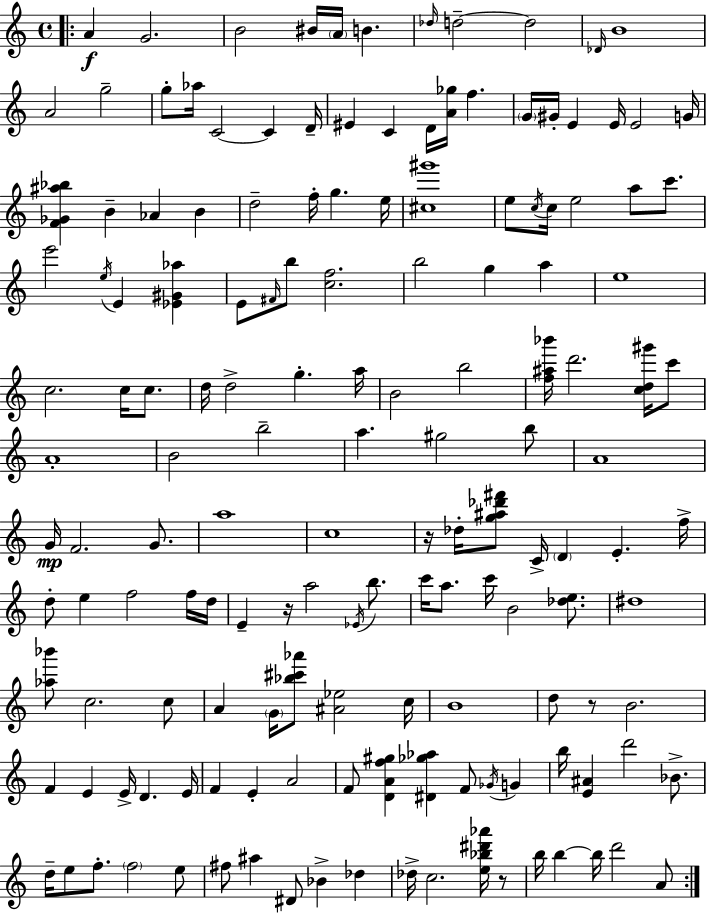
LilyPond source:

{
  \clef treble
  \time 4/4
  \defaultTimeSignature
  \key c \major
  \repeat volta 2 { \bar ".|:" a'4\f g'2. | b'2 bis'16 \parenthesize a'16 b'4. | \grace { des''16 } d''2--~ d''2 | \grace { des'16 } b'1 | \break a'2 g''2-- | g''8-. aes''16 c'2~ c'4 d'16-- | eis'4 c'4 d'16 <a' ges''>16 f''4. | \parenthesize g'16 gis'16-. e'4 e'16 e'2 g'16 | \break <f' ges' ais'' bes''>4 b'4-- aes'4 b'4 | d''2-- f''16-. g''4. e''16 | <cis'' gis'''>1 | e''8 \acciaccatura { c''16 } c''16 e''2 a''8 c'''8. | \break e'''2 \acciaccatura { e''16 } e'4 <ees' gis' aes''>4 | e'8 \grace { fis'16 } b''8 <c'' f''>2. | b''2 g''4 a''4 | e''1 | \break c''2. c''16 c''8. | d''16 d''2-> g''4.-. a''16 | b'2 b''2 | <f'' ais'' bes'''>16 d'''2. <c'' d'' gis'''>16 c'''8 | \break a'1-. | b'2 b''2-- | a''4. gis''2 b''8 | a'1 | \break g'16\mp f'2. g'8. | a''1 | c''1 | r16 des''16-. <g'' ais'' des''' fis'''>8 c'16-> \parenthesize d'4 e'4.-. f''16-> | \break d''8-. e''4 f''2 f''16 d''16 | e'4-- r16 a''2 \acciaccatura { ees'16 } b''8. | c'''16 a''8. c'''16 b'2 <des'' e''>8. | dis''1 | \break <aes'' bes'''>8 c''2. c''8 | a'4 \parenthesize g'16 <bes'' cis''' aes'''>8 <ais' ees''>2 c''16 | b'1 | d''8 r8 b'2. | \break f'4 e'4 e'16-> d'4. e'16 | f'4 e'4-. a'2 | f'8 <d' a' f'' gis''>4 <dis' ges'' aes''>4 f'8 \acciaccatura { ges'16 } g'4 | b''16 <e' ais'>4 d'''2 bes'8.-> | \break d''16-- e''8 f''8.-. \parenthesize f''2 e''8 | fis''8 ais''4 dis'8 bes'4-> des''4 | des''16-> c''2. <e'' bes'' dis''' aes'''>16 r8 | b''16 b''4~ b''16 d'''2 a'8 | \break }
}